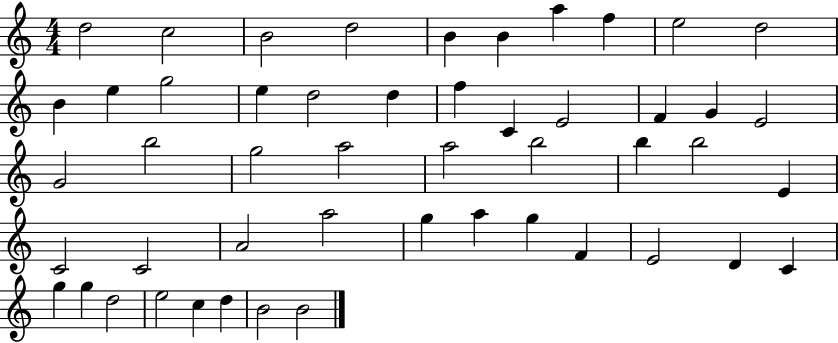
{
  \clef treble
  \numericTimeSignature
  \time 4/4
  \key c \major
  d''2 c''2 | b'2 d''2 | b'4 b'4 a''4 f''4 | e''2 d''2 | \break b'4 e''4 g''2 | e''4 d''2 d''4 | f''4 c'4 e'2 | f'4 g'4 e'2 | \break g'2 b''2 | g''2 a''2 | a''2 b''2 | b''4 b''2 e'4 | \break c'2 c'2 | a'2 a''2 | g''4 a''4 g''4 f'4 | e'2 d'4 c'4 | \break g''4 g''4 d''2 | e''2 c''4 d''4 | b'2 b'2 | \bar "|."
}